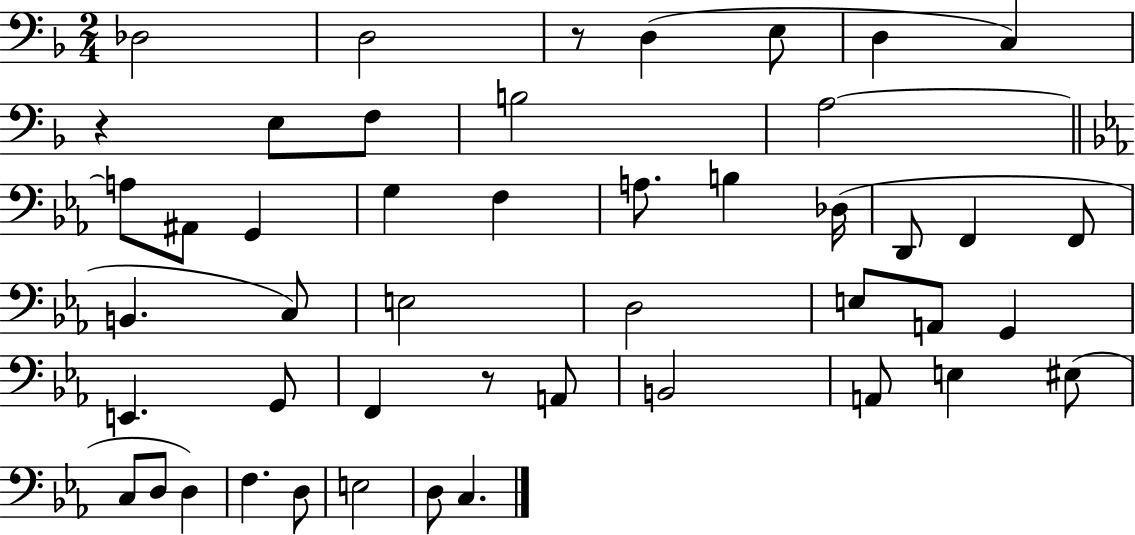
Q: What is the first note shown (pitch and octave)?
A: Db3